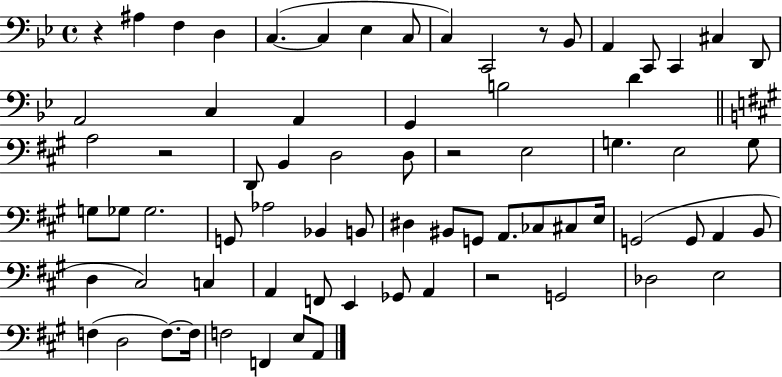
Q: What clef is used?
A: bass